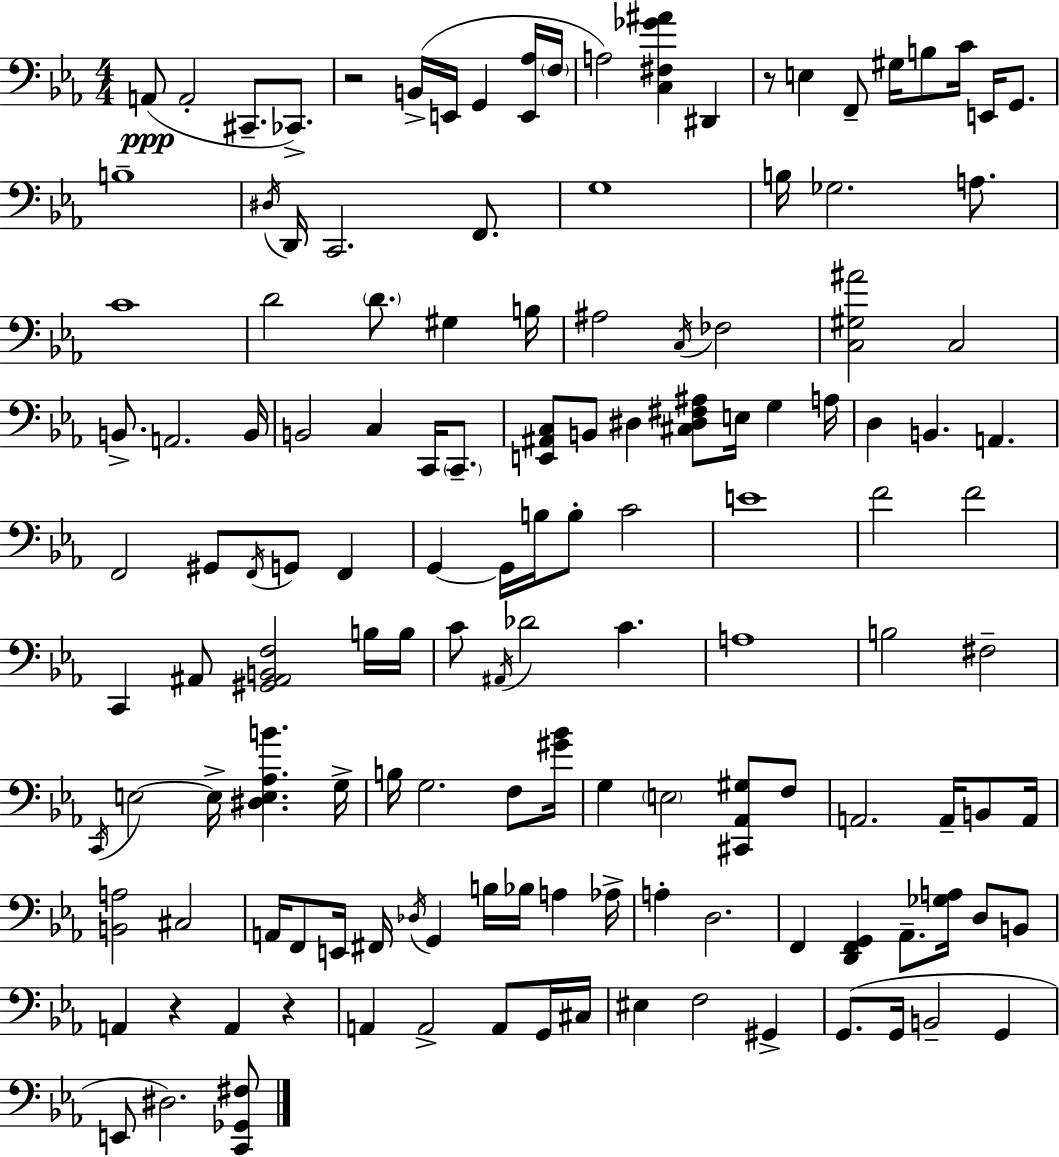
{
  \clef bass
  \numericTimeSignature
  \time 4/4
  \key ees \major
  a,8(\ppp a,2-. cis,8.-- ces,8.->) | r2 b,16->( e,16 g,4 <e, aes>16 \parenthesize f16 | a2) <c fis ges' ais'>4 dis,4 | r8 e4 f,8-- gis16 b8 c'16 e,16 g,8. | \break b1-- | \acciaccatura { dis16 } d,16 c,2. f,8. | g1 | b16 ges2. a8. | \break c'1 | d'2 \parenthesize d'8. gis4 b16 | ais2 \acciaccatura { c16 } fes2 | <c gis ais'>2 c2 | \break b,8.-> a,2. b,16 | b,2 c4 c,16 \parenthesize c,8.-- | <e, ais, c>8 b,8 dis4 <cis dis fis ais>8 e16 g4 a16 | d4 b,4. a,4. | \break f,2 gis,8 \acciaccatura { f,16 } g,8 f,4 | g,4~ g,16 b16 b8-. c'2 | e'1 | f'2 f'2 | \break c,4 ais,8 <gis, ais, b, f>2 b16 b16 | c'8 \acciaccatura { ais,16 } des'2 c'4. | a1 | b2 fis2-- | \break \acciaccatura { c,16 } e2~ e16-> <dis e aes b'>4. g16-> | b16 g2. f8 <gis' bes'>16 | g4 \parenthesize e2 <cis, aes, gis>8 f8 | a,2. a,16-- b,8 a,16 | \break <b, a>2 cis2 | a,16 f,8 e,16 fis,16 \acciaccatura { des16 } g,4 b16 bes16 a4 aes16-> | a4-. d2. | f,4 <d, f, g,>4 aes,8.-- <ges a>16 d8 b,8 | \break a,4 r4 a,4 r4 | a,4 a,2-> a,8 g,16 cis16 | eis4 f2 gis,4-> | g,8.( g,16 b,2-- g,4 | \break e,8 dis2.) <c, ges, fis>8 | \bar "|."
}